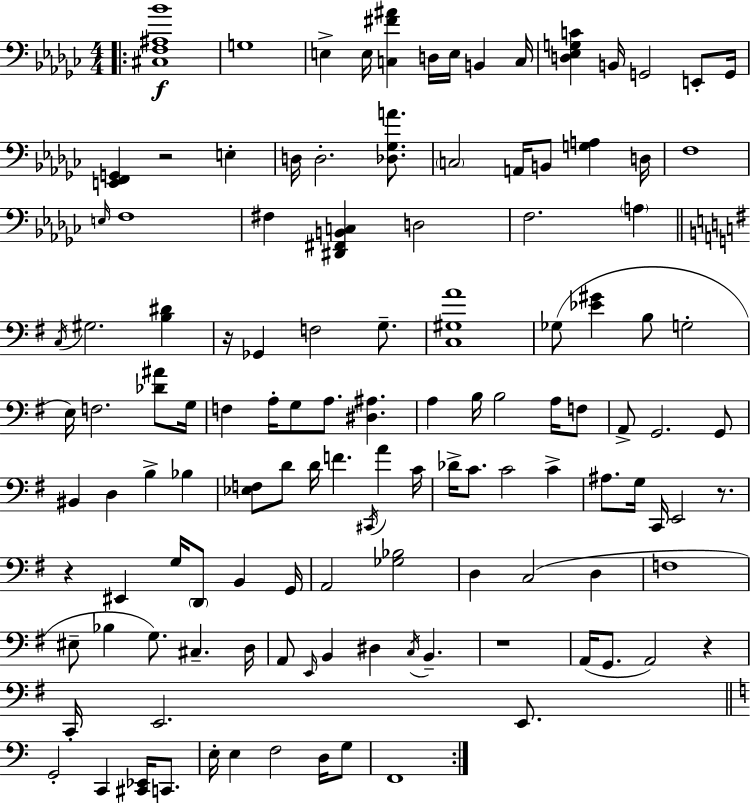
[C#3,F3,A#3,Bb4]/w G3/w E3/q E3/s [C3,F#4,A#4]/q D3/s E3/s B2/q C3/s [D3,Eb3,G3,C4]/q B2/s G2/h E2/e G2/s [E2,F2,G2]/q R/h E3/q D3/s D3/h. [Db3,Gb3,A4]/e. C3/h A2/s B2/e [G3,A3]/q D3/s F3/w {E3/s} F3/w F#3/q [D#2,F#2,B2,C3]/q D3/h F3/h. A3/q {C3/s} G#3/h. [B3,D#4]/q R/s Gb2/q F3/h G3/e. [C3,G#3,A4]/w Gb3/e [Eb4,G#4]/q B3/e G3/h E3/s F3/h. [Db4,A#4]/e G3/s F3/q A3/s G3/e A3/e. [D#3,A#3]/q. A3/q B3/s B3/h A3/s F3/e A2/e G2/h. G2/e B#2/q D3/q B3/q Bb3/q [Eb3,F3]/e D4/e D4/s F4/q. {C#2/s} A4/q C4/s Db4/s C4/e. C4/h C4/q A#3/e. G3/s C2/s E2/h R/e. R/q E#2/q G3/s D2/e B2/q G2/s A2/h [Gb3,Bb3]/h D3/q C3/h D3/q F3/w E#3/e Bb3/q G3/e. C#3/q. D3/s A2/e {E2/s} B2/q D#3/q {C3/s} B2/q. R/w A2/s G2/e. A2/h R/q C2/s E2/h. E2/e. G2/h C2/q [C#2,Eb2]/s C2/e. E3/s E3/q F3/h D3/s G3/e F2/w